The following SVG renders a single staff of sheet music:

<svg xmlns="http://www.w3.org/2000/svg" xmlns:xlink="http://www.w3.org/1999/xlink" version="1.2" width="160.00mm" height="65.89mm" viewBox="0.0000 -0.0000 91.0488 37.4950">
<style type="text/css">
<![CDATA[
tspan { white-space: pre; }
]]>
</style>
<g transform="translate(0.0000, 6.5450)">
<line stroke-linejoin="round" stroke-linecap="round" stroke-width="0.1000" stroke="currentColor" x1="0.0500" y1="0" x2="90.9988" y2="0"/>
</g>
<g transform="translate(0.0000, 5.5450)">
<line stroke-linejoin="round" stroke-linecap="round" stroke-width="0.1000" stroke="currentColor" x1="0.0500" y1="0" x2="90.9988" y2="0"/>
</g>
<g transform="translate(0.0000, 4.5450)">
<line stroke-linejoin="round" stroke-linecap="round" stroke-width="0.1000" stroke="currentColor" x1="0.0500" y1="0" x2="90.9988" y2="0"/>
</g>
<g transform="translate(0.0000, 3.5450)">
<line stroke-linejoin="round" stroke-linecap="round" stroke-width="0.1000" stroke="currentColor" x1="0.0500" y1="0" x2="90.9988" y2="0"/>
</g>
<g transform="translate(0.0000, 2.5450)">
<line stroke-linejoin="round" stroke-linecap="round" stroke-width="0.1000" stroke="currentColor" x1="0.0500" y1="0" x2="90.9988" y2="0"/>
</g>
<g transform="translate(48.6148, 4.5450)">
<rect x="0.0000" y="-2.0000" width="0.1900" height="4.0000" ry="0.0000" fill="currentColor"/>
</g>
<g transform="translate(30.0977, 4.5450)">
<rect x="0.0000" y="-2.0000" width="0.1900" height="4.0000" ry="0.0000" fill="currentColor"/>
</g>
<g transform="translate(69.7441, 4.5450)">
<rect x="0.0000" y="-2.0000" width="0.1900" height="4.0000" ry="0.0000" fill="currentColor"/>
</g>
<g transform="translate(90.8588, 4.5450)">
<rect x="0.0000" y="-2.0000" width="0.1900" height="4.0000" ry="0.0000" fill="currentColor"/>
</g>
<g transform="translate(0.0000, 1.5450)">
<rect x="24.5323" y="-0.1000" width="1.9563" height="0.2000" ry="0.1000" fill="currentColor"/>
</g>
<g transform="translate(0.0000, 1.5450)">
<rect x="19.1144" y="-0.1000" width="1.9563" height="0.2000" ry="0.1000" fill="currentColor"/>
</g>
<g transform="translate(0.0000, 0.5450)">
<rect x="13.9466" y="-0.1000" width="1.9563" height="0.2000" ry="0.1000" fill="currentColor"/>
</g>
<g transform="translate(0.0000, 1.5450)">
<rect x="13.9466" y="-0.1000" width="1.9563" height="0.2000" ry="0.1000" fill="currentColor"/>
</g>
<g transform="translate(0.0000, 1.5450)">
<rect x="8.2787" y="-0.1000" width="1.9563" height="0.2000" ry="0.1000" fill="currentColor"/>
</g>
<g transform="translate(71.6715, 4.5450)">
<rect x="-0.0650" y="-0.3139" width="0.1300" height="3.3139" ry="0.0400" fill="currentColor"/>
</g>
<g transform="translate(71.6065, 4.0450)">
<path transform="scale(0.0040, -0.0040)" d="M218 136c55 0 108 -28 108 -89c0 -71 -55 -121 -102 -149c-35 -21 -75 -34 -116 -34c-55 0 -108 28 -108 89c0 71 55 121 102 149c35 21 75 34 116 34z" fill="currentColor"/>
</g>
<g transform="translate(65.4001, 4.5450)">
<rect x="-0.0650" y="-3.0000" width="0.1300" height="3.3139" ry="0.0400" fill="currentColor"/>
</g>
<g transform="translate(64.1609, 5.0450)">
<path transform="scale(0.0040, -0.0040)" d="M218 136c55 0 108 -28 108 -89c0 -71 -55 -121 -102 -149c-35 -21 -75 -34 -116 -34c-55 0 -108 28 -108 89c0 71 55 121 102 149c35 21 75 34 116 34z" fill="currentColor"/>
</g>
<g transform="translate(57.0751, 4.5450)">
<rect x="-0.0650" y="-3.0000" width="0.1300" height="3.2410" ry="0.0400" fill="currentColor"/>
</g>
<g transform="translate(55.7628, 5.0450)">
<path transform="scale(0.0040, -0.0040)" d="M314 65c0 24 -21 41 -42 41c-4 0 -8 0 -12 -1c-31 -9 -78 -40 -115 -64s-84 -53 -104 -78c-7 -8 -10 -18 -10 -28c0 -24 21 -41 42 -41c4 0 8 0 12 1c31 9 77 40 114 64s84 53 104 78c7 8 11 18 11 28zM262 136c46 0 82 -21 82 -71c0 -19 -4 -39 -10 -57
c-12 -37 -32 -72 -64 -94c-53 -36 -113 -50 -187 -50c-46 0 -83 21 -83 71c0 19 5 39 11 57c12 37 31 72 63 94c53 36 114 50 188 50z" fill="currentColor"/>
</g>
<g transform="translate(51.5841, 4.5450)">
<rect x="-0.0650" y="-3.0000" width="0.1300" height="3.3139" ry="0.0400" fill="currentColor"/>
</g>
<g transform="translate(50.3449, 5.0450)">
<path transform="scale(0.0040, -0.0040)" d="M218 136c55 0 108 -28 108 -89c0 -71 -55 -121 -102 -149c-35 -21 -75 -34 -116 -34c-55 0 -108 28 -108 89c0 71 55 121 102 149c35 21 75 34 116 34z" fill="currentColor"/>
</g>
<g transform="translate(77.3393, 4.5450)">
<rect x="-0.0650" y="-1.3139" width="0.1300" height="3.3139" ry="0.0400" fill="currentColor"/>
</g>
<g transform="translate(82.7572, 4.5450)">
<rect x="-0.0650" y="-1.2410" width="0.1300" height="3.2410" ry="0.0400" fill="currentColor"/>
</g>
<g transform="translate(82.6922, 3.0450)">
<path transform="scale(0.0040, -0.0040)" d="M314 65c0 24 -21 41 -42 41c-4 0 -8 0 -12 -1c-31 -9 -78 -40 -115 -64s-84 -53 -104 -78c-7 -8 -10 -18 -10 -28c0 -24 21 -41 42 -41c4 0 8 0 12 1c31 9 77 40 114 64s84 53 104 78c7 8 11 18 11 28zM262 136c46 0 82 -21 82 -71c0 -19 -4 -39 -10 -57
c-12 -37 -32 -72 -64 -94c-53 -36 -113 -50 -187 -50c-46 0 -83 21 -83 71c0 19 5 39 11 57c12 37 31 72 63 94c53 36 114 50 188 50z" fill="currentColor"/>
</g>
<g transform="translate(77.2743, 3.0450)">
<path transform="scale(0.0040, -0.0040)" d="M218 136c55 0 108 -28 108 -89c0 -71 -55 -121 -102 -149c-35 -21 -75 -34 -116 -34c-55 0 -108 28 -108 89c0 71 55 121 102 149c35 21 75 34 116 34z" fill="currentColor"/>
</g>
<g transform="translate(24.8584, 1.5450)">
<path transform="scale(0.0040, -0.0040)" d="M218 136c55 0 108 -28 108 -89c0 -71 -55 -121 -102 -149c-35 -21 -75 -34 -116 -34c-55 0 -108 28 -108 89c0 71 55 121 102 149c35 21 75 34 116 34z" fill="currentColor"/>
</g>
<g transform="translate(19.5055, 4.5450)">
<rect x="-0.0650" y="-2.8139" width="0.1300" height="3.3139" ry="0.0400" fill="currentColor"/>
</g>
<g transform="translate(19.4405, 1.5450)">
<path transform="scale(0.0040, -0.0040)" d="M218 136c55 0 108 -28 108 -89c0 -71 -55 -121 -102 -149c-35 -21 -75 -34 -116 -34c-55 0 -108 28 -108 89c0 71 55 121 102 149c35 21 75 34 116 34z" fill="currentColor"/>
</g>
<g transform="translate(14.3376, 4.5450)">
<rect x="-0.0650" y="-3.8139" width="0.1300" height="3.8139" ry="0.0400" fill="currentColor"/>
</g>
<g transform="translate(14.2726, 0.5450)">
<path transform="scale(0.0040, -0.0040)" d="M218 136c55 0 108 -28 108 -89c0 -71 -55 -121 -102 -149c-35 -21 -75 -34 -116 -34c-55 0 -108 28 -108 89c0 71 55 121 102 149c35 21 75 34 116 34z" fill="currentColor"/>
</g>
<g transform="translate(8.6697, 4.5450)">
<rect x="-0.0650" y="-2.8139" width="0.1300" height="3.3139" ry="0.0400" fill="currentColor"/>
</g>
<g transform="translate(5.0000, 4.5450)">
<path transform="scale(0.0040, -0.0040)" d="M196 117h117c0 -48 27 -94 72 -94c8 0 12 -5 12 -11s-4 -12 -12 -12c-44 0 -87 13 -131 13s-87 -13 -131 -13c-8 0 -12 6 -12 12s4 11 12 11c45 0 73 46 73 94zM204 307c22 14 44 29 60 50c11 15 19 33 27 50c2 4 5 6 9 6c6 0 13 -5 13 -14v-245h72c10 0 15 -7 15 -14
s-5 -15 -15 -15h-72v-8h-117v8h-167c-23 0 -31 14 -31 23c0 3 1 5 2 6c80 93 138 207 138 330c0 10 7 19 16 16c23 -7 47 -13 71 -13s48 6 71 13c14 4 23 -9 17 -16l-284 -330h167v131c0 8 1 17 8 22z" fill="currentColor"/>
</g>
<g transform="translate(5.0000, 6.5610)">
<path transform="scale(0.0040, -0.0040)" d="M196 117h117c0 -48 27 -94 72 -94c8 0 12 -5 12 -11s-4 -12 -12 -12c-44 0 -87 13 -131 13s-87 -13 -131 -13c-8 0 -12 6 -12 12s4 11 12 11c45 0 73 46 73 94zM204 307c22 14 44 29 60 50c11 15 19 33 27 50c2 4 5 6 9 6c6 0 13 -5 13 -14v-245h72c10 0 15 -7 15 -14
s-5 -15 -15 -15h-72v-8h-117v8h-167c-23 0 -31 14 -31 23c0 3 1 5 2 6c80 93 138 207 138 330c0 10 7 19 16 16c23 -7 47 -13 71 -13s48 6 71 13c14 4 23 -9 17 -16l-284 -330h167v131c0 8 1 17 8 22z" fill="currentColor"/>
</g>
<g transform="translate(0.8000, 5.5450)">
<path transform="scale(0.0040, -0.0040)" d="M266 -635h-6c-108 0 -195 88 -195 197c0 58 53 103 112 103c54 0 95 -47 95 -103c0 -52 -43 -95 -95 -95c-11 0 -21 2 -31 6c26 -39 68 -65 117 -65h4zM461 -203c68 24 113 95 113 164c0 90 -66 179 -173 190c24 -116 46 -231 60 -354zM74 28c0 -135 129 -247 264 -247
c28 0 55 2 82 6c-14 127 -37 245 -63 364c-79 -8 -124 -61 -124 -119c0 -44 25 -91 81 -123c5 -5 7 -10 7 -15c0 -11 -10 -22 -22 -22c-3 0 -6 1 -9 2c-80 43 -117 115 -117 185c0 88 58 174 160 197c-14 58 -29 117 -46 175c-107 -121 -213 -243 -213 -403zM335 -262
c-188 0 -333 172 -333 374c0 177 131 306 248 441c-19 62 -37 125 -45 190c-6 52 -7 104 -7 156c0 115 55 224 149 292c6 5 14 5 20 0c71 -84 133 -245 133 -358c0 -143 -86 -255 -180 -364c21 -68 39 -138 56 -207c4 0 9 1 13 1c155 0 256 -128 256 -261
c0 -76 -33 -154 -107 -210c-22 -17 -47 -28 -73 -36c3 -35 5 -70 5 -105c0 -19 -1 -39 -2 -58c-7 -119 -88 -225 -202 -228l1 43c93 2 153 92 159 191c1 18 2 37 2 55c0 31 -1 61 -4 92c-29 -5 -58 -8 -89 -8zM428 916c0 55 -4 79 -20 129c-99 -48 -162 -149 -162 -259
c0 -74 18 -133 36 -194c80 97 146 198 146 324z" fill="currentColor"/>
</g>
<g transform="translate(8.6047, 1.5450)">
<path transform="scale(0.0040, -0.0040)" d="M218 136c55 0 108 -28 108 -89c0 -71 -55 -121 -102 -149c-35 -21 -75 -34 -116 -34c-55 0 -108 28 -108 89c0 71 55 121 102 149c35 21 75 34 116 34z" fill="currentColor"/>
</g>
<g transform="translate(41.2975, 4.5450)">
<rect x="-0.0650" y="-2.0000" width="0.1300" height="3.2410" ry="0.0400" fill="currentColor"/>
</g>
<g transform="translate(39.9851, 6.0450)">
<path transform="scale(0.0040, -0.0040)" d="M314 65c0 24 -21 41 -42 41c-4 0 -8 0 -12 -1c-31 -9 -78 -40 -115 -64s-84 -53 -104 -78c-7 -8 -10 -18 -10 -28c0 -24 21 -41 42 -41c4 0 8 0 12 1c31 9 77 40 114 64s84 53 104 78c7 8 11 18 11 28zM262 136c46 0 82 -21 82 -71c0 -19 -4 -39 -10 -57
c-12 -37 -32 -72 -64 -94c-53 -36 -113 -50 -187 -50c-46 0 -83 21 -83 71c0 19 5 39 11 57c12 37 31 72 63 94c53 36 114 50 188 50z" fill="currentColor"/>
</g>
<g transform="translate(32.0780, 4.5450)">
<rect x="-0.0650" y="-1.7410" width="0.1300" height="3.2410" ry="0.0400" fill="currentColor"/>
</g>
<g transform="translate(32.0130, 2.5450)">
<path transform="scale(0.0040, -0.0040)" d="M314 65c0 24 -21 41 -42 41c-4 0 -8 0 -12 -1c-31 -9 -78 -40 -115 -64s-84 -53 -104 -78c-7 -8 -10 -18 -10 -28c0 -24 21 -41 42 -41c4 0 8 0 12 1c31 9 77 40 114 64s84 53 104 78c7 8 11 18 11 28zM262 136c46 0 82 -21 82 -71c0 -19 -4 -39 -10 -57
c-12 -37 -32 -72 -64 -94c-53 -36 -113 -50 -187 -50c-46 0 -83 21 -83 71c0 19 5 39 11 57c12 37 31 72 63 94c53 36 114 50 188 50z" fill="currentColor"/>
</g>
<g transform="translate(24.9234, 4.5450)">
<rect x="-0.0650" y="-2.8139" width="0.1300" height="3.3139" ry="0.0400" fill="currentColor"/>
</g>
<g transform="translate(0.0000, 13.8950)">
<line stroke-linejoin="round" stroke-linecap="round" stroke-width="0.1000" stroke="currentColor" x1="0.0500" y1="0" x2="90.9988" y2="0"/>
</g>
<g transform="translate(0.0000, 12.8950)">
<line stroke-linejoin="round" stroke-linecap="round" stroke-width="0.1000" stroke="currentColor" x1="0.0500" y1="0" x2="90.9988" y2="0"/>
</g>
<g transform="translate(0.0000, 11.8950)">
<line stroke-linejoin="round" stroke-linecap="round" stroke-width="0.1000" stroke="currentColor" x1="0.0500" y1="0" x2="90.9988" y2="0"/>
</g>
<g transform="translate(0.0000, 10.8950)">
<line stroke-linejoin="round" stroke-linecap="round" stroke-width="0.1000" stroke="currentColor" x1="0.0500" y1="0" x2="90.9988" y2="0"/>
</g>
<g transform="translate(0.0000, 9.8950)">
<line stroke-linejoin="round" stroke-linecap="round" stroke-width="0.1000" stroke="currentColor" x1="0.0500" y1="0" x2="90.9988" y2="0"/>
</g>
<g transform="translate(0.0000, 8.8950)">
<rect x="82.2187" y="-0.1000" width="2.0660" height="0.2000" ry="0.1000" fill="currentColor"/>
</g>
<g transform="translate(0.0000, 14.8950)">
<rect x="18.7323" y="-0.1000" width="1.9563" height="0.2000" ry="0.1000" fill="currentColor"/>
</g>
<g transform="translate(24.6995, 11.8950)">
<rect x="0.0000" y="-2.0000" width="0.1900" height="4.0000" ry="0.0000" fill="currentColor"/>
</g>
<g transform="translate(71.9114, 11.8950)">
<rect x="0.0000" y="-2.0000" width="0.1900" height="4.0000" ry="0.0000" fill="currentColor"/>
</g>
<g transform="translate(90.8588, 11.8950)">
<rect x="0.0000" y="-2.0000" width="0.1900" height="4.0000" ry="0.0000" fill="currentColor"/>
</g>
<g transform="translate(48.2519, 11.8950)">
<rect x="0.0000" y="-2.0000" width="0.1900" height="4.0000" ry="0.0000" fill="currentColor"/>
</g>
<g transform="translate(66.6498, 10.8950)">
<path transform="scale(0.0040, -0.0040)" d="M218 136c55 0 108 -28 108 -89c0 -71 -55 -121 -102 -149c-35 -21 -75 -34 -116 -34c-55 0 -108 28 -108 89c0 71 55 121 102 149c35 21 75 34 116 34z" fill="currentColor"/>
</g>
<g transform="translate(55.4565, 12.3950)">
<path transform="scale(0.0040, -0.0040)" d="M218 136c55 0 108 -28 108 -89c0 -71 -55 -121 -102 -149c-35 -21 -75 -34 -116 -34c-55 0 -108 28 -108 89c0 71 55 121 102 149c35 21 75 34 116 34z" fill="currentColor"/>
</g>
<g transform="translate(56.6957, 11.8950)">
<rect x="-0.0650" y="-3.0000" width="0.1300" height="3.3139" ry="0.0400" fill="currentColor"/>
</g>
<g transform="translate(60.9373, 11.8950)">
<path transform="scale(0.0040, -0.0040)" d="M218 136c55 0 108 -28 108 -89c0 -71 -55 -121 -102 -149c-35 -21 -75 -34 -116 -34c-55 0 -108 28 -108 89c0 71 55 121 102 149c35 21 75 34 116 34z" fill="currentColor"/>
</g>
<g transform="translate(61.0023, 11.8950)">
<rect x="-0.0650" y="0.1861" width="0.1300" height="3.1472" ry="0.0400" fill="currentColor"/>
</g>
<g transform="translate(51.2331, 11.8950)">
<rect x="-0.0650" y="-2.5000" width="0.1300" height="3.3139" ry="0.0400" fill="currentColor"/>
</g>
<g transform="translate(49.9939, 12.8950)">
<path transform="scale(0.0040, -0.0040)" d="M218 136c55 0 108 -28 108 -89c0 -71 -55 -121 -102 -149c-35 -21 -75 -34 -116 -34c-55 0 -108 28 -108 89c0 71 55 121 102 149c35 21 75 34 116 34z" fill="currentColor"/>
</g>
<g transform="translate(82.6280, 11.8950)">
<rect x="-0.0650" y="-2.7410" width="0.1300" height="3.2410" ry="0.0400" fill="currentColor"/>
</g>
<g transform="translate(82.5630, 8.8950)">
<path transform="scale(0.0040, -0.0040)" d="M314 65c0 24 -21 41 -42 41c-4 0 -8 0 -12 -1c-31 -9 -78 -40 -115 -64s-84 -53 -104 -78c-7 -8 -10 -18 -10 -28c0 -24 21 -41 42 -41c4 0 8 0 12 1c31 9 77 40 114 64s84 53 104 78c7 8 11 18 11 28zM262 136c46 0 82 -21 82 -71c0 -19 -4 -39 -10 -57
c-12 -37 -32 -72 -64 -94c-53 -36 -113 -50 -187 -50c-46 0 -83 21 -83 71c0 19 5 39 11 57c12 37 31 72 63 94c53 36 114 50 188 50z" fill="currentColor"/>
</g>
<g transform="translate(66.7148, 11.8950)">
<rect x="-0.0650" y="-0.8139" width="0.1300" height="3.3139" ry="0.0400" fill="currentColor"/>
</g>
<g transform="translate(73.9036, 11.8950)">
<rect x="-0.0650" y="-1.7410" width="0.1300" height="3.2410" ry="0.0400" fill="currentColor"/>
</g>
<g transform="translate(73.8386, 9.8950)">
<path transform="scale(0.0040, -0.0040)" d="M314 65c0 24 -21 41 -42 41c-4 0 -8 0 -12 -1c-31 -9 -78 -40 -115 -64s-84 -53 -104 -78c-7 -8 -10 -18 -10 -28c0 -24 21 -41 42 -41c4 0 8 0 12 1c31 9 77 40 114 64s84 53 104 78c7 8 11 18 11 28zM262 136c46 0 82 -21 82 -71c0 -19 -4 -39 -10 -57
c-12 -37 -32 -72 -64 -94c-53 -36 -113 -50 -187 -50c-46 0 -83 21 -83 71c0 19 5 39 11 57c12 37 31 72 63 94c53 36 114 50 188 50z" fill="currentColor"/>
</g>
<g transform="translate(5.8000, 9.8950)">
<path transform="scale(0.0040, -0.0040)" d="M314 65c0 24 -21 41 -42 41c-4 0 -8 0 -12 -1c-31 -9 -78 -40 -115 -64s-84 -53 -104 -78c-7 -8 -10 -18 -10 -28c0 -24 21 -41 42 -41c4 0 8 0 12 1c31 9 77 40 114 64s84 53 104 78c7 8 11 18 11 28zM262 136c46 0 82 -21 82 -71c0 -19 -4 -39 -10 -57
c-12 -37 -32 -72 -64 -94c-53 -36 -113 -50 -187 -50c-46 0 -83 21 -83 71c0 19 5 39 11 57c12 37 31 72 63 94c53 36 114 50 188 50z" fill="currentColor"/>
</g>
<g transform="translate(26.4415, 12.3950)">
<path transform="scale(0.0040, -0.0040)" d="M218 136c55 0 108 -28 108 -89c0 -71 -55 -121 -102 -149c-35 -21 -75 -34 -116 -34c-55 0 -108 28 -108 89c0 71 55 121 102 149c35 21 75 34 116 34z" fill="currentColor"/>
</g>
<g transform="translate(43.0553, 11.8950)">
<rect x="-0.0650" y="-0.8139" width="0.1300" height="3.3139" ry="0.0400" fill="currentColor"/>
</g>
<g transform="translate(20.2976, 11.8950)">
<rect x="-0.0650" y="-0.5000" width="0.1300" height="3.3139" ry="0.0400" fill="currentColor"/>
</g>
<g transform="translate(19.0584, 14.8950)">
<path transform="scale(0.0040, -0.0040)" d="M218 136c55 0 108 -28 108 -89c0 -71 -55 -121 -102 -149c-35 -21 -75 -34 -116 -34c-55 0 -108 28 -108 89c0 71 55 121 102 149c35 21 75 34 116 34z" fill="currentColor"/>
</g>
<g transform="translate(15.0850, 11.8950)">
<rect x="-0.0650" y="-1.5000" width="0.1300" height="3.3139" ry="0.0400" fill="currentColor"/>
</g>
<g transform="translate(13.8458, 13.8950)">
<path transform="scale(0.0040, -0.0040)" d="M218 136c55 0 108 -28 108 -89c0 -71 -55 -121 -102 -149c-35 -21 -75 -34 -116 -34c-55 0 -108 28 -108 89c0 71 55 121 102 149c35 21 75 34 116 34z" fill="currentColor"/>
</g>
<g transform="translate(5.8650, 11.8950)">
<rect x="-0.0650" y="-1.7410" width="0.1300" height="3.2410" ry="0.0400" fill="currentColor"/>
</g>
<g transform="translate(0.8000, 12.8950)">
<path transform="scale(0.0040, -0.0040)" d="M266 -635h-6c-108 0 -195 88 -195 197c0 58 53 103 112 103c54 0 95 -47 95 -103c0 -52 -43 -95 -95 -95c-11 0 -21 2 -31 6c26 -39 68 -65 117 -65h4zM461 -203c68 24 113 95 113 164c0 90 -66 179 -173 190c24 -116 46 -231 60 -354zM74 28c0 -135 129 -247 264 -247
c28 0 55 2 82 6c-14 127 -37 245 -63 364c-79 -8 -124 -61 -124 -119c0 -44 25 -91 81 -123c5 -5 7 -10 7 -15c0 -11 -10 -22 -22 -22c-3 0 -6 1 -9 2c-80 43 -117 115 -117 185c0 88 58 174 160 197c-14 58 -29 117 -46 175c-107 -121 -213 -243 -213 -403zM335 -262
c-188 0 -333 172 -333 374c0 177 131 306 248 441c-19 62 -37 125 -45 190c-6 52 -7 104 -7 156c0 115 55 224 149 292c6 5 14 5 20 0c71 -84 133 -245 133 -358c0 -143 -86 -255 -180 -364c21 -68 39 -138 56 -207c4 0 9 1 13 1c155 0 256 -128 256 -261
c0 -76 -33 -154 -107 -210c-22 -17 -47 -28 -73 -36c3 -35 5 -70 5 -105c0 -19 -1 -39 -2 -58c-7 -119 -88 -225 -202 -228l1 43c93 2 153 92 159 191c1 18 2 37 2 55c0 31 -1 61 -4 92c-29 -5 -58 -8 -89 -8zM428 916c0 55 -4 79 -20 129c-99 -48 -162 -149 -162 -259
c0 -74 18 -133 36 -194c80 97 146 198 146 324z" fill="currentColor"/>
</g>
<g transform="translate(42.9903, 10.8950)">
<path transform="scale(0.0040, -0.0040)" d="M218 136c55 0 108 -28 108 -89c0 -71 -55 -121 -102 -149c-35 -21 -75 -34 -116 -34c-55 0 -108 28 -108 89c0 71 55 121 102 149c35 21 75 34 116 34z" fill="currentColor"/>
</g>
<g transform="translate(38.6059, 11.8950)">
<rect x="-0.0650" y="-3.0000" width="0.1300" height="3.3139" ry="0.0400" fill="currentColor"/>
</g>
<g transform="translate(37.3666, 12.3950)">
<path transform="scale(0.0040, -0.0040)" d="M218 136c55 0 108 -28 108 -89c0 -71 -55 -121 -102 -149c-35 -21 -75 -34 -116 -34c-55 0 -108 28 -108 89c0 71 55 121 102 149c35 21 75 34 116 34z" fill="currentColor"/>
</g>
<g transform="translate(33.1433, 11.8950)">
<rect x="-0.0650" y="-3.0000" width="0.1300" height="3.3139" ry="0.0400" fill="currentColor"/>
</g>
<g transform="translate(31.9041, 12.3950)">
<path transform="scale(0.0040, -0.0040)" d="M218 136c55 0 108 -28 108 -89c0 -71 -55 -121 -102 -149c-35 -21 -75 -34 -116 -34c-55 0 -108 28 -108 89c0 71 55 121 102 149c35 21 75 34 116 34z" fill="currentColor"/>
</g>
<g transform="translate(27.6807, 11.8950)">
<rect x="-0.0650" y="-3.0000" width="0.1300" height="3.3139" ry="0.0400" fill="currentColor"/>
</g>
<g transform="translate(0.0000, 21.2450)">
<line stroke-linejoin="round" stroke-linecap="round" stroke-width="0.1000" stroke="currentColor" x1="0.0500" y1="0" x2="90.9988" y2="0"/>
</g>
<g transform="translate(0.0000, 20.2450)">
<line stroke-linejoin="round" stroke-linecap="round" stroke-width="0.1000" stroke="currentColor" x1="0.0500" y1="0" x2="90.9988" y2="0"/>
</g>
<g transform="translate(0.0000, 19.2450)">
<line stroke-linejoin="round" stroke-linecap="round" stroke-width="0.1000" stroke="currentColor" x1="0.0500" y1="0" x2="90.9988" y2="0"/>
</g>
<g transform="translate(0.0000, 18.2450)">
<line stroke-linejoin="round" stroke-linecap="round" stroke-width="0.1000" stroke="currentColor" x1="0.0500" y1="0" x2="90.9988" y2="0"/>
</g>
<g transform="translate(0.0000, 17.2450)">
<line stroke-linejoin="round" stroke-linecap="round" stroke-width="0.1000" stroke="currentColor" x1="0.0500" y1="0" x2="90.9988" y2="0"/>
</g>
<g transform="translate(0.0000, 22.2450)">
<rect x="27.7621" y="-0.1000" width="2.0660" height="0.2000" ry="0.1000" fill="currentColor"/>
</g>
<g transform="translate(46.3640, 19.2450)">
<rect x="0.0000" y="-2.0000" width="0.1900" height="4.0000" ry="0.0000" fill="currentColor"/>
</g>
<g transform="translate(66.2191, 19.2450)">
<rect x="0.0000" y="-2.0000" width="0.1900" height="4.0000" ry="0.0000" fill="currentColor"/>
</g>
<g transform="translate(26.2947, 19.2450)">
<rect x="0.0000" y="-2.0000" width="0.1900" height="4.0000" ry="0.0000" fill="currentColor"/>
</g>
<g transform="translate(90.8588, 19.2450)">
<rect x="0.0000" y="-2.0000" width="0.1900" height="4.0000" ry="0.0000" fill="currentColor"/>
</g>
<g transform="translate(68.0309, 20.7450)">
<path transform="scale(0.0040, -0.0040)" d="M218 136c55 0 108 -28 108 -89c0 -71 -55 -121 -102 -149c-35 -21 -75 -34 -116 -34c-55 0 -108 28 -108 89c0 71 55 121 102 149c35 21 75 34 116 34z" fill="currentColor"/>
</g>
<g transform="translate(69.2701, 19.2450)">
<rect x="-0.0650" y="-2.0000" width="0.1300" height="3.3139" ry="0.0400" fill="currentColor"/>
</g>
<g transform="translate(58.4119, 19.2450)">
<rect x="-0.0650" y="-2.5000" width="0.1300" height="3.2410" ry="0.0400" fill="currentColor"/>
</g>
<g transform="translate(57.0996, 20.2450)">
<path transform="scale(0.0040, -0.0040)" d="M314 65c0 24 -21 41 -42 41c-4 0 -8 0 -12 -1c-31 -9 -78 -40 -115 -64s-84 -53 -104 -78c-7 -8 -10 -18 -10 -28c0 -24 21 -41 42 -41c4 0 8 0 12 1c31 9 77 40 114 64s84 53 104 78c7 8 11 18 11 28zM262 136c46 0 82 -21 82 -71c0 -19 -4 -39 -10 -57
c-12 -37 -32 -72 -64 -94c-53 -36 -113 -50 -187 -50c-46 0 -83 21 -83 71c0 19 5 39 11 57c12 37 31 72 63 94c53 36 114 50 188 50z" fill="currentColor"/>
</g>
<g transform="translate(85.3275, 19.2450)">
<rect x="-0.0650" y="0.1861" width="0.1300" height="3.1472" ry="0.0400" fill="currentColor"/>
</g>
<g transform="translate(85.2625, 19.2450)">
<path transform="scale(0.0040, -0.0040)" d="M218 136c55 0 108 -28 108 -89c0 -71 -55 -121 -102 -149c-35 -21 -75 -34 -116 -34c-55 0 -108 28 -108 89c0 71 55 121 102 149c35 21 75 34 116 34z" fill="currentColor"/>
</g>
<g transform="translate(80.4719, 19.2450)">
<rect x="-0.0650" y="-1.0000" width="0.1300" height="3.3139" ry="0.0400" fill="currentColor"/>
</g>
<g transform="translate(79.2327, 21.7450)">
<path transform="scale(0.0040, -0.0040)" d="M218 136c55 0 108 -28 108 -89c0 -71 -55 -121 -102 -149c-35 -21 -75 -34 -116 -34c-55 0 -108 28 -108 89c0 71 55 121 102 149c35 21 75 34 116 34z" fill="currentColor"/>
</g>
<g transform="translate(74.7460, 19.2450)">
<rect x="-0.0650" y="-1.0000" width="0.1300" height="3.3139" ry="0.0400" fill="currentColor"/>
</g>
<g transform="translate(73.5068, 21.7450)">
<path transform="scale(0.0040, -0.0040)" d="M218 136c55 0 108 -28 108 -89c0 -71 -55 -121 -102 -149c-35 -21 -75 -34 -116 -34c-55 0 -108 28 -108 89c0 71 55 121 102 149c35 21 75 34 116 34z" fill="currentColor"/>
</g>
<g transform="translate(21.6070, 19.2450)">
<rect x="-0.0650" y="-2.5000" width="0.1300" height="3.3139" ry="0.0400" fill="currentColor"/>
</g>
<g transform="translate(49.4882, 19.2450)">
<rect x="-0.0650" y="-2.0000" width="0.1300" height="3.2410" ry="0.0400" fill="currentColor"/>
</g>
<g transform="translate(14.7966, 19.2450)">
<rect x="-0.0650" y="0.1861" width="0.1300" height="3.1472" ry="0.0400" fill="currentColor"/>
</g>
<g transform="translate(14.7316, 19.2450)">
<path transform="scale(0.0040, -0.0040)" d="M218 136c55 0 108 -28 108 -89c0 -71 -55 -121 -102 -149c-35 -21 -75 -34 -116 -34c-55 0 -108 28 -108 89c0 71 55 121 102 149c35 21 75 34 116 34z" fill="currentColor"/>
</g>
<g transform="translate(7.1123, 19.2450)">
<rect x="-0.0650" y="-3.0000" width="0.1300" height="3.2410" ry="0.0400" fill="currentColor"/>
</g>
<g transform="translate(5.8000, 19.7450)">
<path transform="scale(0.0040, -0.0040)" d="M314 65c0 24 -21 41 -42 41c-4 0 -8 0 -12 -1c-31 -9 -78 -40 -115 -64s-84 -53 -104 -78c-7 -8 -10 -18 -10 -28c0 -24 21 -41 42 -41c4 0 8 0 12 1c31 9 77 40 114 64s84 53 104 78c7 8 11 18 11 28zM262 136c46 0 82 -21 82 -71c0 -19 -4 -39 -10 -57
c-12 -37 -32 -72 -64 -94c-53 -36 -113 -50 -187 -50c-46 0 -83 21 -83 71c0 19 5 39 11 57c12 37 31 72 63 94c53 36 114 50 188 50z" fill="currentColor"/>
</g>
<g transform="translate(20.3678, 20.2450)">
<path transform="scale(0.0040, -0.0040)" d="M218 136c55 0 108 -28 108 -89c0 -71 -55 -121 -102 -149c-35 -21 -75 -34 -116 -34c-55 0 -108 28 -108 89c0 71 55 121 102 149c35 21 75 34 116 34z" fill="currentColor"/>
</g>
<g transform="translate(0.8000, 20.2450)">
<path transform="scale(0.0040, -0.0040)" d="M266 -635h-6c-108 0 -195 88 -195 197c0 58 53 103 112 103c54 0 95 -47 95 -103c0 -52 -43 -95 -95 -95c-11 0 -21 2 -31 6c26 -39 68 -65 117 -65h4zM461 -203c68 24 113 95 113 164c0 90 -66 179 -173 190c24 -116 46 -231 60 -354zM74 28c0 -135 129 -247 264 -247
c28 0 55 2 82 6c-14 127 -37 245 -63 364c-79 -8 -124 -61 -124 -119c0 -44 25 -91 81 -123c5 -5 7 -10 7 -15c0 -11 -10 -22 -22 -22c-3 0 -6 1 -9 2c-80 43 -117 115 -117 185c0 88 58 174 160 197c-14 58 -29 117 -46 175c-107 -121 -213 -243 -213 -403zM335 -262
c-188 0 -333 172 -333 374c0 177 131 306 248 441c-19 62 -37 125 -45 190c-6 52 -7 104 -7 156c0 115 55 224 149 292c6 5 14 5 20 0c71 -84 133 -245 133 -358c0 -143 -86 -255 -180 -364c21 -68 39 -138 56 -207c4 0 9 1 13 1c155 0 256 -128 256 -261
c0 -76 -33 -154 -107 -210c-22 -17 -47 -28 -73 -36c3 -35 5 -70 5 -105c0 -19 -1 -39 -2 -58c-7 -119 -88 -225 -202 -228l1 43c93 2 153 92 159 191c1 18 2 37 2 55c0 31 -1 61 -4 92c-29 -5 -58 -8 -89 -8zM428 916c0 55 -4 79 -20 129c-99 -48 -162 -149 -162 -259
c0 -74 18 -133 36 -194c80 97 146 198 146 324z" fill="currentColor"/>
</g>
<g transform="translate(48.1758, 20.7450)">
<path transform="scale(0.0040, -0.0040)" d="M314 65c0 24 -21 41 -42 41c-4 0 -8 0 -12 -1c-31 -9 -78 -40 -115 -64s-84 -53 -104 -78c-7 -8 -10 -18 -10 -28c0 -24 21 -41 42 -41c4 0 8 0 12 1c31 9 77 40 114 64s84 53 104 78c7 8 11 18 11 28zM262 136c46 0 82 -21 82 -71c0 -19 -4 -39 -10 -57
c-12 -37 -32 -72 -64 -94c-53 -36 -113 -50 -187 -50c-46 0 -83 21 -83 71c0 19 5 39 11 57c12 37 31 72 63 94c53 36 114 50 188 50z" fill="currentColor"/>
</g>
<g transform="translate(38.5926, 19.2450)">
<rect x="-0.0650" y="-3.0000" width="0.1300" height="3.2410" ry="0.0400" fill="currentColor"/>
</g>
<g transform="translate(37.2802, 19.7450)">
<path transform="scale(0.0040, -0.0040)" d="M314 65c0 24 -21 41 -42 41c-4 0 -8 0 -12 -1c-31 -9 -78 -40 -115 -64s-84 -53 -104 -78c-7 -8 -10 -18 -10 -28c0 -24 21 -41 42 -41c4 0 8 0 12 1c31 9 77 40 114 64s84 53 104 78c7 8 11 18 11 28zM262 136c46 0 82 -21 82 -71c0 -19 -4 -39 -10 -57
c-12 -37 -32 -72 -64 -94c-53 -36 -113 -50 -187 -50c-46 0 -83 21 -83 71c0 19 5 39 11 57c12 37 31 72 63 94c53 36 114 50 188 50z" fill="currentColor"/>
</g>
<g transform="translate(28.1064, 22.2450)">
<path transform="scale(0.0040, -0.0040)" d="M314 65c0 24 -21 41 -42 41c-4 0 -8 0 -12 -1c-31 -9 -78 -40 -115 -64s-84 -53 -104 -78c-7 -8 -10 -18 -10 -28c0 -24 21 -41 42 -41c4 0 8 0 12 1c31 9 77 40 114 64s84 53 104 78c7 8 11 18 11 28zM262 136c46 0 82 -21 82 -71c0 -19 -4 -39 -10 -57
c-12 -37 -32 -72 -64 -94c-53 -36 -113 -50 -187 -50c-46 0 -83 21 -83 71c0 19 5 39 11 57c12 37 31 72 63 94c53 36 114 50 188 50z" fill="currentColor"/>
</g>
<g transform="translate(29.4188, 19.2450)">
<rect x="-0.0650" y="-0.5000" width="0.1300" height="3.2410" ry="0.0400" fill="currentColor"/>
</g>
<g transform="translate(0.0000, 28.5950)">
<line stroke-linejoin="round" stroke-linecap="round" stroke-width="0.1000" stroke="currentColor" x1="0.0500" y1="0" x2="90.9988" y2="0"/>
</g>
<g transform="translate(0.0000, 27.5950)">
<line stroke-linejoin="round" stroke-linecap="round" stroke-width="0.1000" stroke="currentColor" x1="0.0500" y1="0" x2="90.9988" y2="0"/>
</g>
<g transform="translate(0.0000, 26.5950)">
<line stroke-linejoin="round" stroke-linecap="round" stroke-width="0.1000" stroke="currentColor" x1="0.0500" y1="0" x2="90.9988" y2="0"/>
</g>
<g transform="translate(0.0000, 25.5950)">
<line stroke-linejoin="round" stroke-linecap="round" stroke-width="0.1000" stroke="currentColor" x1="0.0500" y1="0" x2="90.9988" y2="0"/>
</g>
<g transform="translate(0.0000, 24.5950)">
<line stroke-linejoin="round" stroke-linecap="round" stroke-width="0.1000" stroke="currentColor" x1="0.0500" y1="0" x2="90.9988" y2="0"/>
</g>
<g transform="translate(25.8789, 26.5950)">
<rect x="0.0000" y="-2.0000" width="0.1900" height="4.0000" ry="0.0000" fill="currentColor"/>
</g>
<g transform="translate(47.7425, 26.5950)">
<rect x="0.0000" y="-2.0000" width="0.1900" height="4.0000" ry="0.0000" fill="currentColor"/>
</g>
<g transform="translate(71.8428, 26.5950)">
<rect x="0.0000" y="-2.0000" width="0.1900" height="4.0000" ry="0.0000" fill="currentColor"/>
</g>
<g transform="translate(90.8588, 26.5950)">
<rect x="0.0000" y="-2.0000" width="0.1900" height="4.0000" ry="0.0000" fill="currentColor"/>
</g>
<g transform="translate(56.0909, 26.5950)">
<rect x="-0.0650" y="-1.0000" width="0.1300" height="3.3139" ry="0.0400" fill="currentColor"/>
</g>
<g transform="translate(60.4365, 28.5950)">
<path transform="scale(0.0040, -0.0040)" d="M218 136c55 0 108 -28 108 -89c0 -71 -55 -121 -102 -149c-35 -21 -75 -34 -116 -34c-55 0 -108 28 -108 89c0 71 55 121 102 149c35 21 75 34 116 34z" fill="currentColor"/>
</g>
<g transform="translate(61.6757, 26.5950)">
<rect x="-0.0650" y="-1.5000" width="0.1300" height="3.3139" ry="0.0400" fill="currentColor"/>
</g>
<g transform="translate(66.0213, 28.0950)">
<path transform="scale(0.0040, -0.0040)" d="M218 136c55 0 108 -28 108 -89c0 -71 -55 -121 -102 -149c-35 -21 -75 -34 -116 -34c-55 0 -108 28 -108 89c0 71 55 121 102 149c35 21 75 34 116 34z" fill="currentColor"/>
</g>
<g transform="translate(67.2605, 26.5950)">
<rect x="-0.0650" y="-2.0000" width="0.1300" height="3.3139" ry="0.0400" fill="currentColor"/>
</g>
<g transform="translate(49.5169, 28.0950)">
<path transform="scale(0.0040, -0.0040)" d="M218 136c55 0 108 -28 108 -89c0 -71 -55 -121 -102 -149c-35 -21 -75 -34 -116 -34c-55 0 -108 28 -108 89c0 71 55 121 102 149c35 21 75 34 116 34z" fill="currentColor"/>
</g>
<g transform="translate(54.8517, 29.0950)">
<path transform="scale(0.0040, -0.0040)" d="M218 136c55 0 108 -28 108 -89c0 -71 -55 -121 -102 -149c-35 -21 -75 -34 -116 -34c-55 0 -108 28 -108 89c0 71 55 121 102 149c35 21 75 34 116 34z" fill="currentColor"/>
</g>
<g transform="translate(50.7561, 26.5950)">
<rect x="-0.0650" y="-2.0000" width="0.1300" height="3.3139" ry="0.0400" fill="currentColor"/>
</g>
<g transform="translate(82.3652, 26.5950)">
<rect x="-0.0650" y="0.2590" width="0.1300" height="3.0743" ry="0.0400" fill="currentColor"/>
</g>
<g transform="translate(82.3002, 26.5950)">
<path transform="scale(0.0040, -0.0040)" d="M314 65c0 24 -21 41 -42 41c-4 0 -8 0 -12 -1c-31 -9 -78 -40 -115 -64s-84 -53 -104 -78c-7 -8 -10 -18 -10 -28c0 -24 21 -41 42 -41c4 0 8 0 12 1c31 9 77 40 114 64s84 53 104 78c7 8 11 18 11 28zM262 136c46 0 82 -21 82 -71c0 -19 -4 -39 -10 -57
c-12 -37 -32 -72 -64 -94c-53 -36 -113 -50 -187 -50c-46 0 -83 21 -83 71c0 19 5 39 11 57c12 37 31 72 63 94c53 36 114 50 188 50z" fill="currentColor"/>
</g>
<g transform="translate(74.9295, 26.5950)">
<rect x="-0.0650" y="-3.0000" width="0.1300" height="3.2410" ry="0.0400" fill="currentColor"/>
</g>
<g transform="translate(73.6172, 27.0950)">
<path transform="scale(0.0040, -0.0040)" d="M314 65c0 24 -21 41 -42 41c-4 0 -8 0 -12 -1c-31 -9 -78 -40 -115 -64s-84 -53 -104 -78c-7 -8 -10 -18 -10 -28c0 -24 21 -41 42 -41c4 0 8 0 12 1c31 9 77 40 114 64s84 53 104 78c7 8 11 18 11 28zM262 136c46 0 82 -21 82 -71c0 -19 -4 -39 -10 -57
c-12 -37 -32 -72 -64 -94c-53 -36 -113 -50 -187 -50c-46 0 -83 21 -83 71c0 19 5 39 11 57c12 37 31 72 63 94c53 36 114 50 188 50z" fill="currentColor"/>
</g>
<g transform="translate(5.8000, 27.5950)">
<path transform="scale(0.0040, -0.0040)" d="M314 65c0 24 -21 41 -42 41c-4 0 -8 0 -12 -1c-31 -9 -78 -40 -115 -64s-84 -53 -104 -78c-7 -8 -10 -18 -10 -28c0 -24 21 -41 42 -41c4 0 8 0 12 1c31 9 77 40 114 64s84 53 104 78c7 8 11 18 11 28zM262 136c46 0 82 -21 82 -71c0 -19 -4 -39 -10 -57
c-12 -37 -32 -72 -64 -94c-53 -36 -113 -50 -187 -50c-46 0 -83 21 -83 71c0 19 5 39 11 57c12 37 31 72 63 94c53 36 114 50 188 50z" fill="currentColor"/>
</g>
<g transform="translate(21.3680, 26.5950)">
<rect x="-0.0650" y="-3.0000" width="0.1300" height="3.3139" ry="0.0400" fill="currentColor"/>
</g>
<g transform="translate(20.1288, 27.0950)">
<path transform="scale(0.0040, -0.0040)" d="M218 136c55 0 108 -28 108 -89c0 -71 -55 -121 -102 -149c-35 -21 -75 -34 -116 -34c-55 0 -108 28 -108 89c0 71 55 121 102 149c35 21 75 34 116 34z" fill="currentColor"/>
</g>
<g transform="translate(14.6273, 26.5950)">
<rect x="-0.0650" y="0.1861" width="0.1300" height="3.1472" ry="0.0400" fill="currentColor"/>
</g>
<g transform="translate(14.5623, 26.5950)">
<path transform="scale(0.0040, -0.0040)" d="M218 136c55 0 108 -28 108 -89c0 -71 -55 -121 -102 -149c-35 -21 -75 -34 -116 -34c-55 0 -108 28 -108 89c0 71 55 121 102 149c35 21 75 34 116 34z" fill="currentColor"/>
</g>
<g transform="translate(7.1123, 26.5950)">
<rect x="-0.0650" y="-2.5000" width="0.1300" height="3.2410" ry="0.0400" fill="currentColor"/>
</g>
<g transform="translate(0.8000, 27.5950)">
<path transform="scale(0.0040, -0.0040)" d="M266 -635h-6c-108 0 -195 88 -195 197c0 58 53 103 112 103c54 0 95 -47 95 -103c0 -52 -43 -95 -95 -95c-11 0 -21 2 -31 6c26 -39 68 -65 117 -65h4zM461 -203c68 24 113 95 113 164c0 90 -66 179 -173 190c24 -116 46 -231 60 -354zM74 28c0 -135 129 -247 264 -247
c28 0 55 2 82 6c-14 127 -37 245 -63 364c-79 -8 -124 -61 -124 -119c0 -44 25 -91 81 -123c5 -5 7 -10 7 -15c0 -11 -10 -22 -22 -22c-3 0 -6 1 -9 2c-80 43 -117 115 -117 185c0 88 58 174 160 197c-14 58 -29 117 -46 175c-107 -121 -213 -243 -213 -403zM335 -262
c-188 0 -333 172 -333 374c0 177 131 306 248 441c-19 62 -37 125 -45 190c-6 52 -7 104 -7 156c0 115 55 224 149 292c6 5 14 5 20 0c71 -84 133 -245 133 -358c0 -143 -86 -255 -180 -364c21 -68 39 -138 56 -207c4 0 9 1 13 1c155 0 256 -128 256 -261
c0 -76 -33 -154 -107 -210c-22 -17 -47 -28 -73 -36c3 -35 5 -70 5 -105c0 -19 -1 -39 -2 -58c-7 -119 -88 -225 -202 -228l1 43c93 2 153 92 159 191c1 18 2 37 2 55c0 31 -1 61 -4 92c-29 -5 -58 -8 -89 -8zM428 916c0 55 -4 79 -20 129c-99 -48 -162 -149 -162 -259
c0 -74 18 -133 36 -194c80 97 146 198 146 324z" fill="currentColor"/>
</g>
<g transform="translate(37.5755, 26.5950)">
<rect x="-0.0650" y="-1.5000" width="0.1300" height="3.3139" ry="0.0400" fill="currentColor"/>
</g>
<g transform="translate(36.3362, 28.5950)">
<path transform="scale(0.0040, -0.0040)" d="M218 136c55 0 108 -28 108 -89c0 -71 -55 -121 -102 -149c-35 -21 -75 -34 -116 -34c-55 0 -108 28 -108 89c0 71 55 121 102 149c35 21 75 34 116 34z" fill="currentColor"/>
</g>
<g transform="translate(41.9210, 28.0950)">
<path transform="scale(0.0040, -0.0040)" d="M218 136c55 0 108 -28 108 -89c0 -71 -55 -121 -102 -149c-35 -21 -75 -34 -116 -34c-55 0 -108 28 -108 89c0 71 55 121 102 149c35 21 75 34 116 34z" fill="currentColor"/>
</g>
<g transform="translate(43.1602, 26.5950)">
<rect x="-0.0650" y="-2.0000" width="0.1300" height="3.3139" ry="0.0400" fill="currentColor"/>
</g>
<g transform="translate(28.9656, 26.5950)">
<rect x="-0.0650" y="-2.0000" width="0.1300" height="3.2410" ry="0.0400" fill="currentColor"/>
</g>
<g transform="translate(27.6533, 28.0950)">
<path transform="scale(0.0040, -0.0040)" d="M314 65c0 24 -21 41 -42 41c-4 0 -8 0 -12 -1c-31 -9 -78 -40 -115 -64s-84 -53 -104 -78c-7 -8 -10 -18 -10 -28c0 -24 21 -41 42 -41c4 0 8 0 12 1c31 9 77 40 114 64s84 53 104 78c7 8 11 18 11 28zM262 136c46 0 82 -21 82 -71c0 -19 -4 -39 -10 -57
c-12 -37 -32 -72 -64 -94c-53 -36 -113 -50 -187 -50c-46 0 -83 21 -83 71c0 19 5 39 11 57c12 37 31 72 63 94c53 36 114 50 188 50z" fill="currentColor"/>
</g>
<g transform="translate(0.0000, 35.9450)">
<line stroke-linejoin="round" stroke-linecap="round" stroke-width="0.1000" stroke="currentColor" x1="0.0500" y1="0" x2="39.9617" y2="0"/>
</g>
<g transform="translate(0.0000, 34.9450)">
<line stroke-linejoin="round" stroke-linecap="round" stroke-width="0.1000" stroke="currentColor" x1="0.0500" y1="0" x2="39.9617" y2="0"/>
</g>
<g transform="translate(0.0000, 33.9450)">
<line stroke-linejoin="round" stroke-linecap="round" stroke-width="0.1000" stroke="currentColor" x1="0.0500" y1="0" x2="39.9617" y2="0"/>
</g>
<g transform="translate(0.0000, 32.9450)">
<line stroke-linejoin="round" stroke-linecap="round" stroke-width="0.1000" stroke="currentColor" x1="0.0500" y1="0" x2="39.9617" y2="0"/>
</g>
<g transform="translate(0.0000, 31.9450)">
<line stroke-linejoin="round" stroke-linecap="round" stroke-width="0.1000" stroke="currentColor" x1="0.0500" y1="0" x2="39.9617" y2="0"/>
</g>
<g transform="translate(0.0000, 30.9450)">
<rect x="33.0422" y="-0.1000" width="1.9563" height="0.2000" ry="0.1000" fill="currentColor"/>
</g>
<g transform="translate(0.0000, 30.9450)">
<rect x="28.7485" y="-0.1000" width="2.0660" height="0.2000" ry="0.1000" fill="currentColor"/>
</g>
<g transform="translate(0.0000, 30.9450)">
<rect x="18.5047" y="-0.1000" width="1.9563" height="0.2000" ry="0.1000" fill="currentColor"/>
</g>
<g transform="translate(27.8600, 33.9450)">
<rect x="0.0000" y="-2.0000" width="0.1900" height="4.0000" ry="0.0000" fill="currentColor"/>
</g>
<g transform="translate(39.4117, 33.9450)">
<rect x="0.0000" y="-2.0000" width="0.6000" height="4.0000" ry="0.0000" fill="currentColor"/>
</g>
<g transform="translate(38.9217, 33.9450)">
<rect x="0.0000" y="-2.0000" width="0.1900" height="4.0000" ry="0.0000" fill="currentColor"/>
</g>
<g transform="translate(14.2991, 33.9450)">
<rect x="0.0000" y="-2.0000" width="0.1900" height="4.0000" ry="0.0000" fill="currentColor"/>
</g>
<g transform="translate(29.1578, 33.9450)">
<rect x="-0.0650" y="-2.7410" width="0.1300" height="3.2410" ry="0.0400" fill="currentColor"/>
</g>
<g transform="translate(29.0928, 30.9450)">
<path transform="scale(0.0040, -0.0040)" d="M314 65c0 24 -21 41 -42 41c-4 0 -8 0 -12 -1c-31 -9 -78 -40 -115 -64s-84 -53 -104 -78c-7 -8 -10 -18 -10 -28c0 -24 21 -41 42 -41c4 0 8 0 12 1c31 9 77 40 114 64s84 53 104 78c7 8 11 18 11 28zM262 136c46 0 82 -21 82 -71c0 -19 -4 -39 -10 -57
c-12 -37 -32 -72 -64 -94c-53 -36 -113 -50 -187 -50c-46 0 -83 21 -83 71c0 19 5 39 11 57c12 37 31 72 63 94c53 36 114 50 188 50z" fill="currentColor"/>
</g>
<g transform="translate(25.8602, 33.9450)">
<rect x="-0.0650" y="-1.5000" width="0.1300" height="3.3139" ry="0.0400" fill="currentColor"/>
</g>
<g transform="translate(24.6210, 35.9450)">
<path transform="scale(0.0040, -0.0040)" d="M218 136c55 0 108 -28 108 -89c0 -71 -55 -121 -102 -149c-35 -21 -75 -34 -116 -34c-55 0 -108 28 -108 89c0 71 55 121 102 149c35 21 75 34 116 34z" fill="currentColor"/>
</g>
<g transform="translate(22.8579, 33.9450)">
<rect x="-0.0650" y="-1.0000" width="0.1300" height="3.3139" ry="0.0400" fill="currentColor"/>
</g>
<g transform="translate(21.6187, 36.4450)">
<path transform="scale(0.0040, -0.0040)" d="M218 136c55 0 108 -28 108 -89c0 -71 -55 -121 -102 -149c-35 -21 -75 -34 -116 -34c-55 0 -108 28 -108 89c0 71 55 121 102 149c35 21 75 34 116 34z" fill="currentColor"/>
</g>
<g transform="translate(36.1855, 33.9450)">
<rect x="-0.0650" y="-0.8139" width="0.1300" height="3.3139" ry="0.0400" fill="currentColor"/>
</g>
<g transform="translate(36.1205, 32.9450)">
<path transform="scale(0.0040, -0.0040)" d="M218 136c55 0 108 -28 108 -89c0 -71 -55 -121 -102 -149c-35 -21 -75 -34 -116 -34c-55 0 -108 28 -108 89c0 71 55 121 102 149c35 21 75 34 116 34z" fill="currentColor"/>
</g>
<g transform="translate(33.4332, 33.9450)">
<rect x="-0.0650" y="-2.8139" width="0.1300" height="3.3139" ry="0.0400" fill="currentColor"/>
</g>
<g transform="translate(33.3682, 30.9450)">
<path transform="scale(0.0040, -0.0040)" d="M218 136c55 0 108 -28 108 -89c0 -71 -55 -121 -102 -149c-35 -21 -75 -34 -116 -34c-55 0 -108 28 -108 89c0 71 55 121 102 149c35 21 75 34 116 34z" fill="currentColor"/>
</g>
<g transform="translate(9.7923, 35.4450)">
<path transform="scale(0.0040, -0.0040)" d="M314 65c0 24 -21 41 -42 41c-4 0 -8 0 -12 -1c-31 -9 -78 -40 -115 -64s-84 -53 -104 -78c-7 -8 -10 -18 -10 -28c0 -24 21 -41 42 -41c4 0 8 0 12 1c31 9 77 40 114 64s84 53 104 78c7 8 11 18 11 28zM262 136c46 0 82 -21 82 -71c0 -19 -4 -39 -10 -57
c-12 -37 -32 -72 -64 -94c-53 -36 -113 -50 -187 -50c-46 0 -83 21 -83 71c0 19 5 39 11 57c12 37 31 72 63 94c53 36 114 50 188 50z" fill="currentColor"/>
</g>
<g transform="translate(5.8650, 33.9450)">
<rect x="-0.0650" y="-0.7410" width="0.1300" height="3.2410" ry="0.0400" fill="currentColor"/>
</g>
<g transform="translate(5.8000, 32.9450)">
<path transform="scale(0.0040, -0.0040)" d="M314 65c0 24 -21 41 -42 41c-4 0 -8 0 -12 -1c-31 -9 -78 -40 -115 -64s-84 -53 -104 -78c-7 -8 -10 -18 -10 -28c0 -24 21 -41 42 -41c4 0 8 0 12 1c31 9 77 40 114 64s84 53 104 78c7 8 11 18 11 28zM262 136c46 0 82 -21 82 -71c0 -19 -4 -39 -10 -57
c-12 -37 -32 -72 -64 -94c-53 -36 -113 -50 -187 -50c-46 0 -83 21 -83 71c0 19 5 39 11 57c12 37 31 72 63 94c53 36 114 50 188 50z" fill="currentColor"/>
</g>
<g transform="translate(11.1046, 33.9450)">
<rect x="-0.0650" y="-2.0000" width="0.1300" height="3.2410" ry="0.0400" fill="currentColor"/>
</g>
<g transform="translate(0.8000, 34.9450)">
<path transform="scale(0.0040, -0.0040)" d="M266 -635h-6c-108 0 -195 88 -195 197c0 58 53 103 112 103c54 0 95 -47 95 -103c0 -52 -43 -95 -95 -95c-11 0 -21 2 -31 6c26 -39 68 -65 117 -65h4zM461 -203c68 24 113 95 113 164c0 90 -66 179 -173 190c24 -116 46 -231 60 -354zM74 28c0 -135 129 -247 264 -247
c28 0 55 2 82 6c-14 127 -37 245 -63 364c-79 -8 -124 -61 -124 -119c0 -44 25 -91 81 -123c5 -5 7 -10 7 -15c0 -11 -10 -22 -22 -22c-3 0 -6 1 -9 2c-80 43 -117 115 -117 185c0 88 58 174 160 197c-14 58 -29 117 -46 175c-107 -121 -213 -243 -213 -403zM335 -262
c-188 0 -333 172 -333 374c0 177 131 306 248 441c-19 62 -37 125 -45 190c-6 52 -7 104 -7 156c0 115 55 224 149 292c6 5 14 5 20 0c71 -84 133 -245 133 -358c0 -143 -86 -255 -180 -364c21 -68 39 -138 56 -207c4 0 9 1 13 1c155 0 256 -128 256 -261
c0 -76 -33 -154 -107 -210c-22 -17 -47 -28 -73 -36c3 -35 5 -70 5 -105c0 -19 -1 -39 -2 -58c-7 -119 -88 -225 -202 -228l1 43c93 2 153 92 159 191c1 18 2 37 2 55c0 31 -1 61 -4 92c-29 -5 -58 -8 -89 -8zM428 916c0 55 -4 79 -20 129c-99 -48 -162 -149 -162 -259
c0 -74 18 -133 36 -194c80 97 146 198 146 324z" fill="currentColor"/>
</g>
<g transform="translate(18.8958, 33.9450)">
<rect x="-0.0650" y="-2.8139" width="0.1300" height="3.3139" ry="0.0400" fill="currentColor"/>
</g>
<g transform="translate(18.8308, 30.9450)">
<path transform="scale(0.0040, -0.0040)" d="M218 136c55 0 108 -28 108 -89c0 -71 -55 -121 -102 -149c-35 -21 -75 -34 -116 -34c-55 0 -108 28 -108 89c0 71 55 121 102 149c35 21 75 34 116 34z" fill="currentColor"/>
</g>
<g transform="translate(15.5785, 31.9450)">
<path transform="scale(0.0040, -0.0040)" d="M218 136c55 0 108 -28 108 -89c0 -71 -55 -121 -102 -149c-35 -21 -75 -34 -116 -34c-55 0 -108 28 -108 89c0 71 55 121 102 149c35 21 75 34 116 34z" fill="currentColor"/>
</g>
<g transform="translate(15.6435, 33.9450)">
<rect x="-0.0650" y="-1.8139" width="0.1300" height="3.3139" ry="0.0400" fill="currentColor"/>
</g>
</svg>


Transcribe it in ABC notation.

X:1
T:
M:4/4
L:1/8
K:C
a2 c'2 a2 a2 | f4 F4 | A2 A4 A2 | c2 e2 e4 |
f4 E2 C2 | A2 A2 A2 d2 | G2 A2 B2 d2 | f4 a4 |
A4 B2 G2 | C4 A4 | F4 G4 | F2 D2 D2 B2 |
G4 B2 A2 | F4 E2 F2 | F2 D2 E2 F2 | A4 B4 |
d4 F4 | f2 a2 D2 E2 | a4 a2 d2 |]